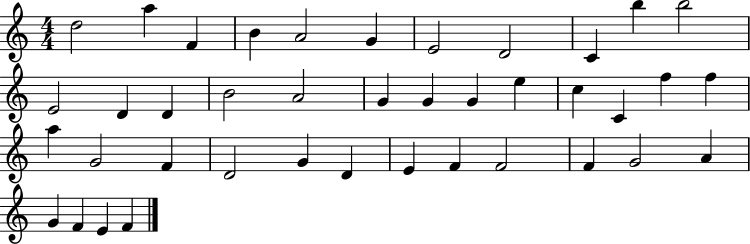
X:1
T:
M:4/4
L:1/8
K:C
d4 a2 F2 | B2 A4 G2 | E4 D4 | C2 b2 b4 |
E4 D2 D2 | B4 A4 | G2 G2 G2 e2 | c2 C2 f2 f2 |
a2 G4 F2 | D4 G2 D2 | E2 F2 F4 | F2 G4 A2 |
G2 F2 E2 F2 |]